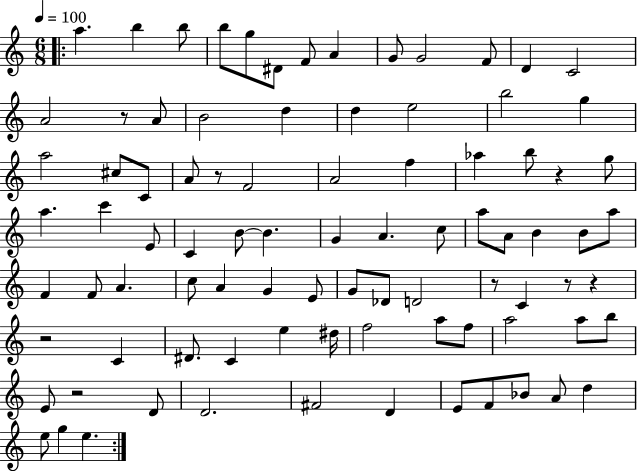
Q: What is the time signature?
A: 6/8